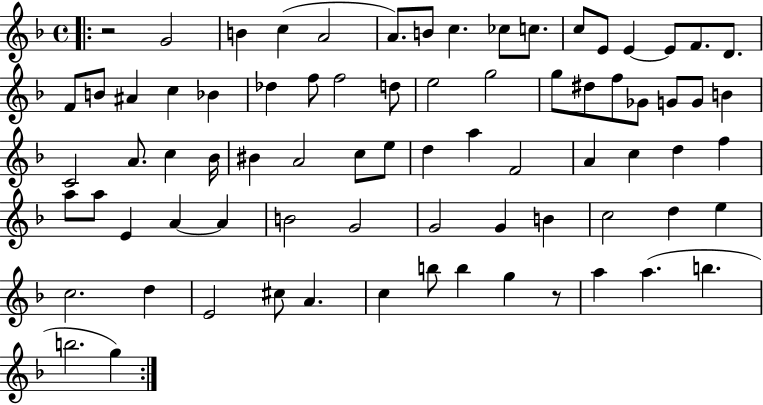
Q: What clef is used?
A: treble